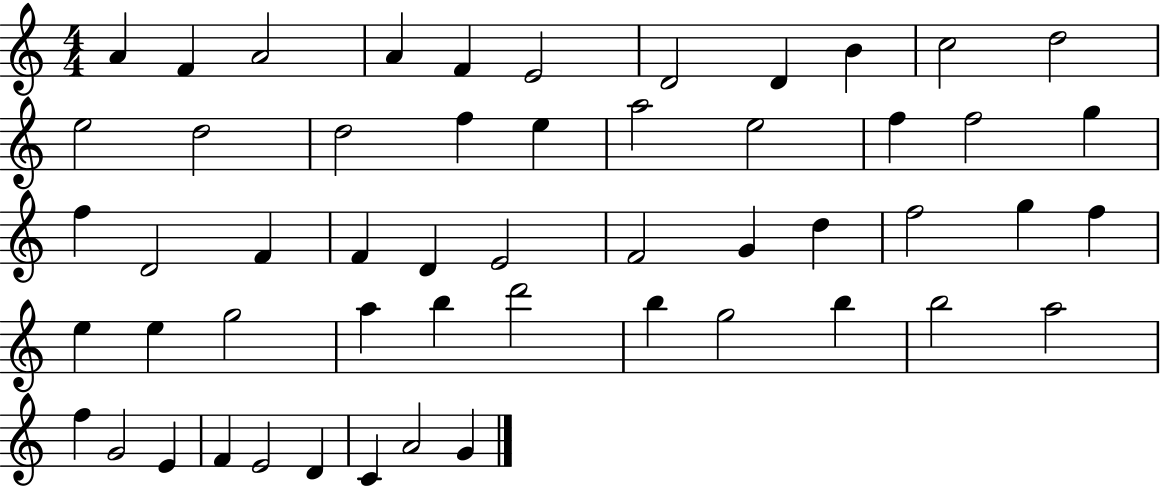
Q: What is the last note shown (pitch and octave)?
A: G4